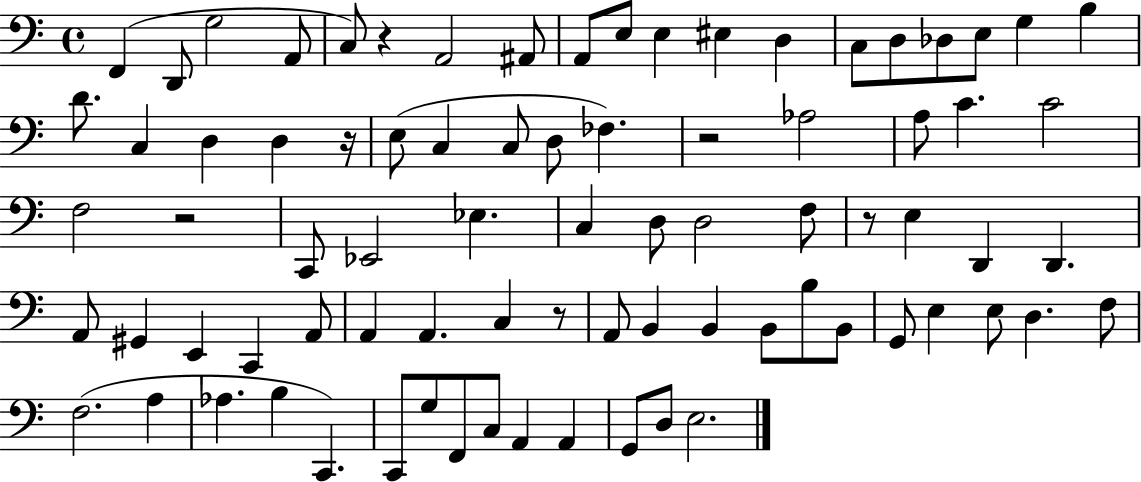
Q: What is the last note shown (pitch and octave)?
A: E3